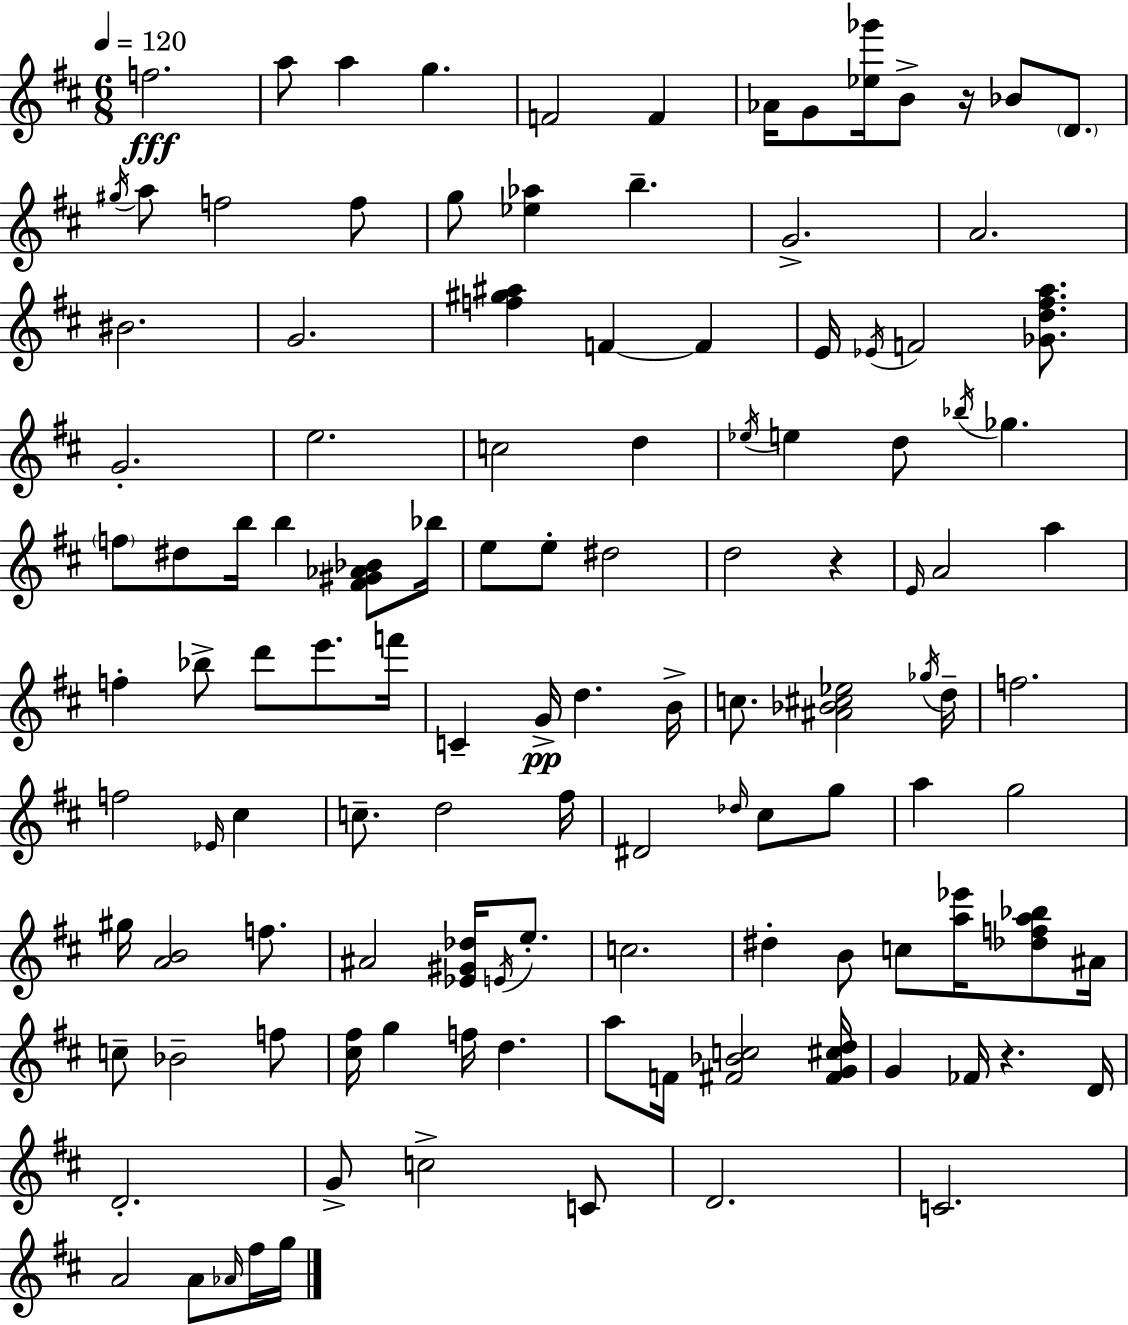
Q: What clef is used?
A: treble